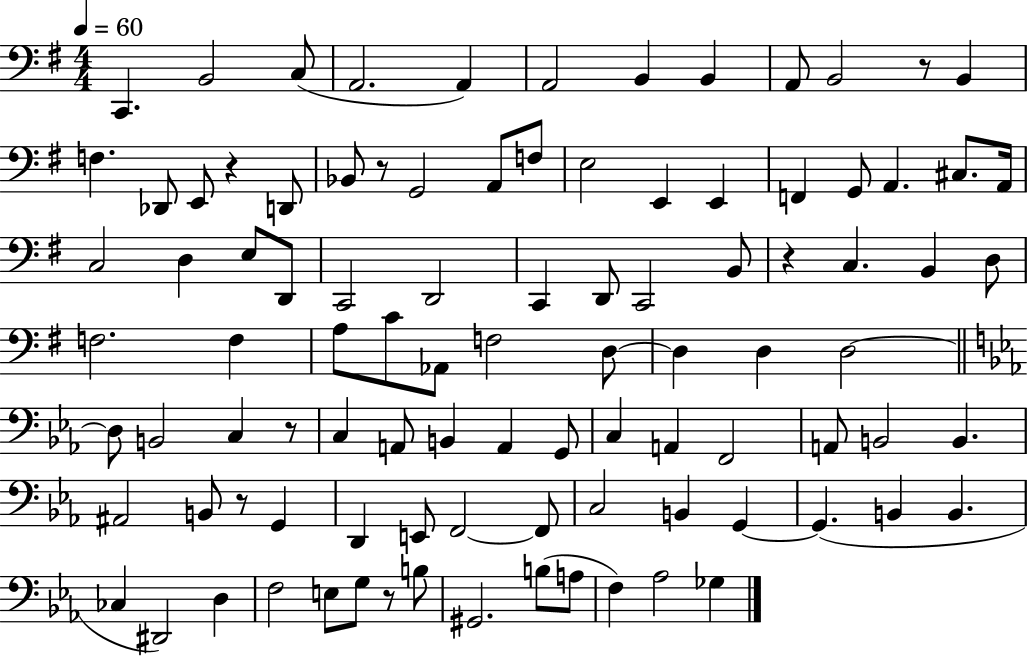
X:1
T:
M:4/4
L:1/8
Q:1/4=60
K:G clef=bass
C,,3 B,,4 (C, | A,,6 A,,2) | A,,4 B,,2 B,,2 | A,, B,,4 z B,,2 |
=F,3 _D,, E,, z2 =D,, | _B,, z G,,4 A,, =F, | E,4 E,,2 E,,2 | =F,,2 G,, A,,3 ^C,3/2 A,,/2 |
C,4 D,2 E, D,, | C,,4 D,,4 | C,,2 D,, C,,4 B,, | z2 C,3 B,,2 D, |
=F,6 =F,2 | A, C _A,, =F,4 D,- | D,2 D,2 D,4- ||
K:Eb clef=bass
D, =B,,4 C,2 z | C,2 =A,, =B,,2 =A,,2 G,, | C,2 =A,,2 F,,4 | =A,, =B,,4 =B,,3 |
^A,,4 =B,, z G,,2 | D,,2 =E,, F,,4- F,, | C,4 =B,,2 G,,2- | (G,,3 =B,,2 =B,,3 |
_C,2 ^D,,4) =D,2 | F,4 =E, G, z =B, | ^G,,6 (=B, =A, | F,2) A,4 _G,2 |]